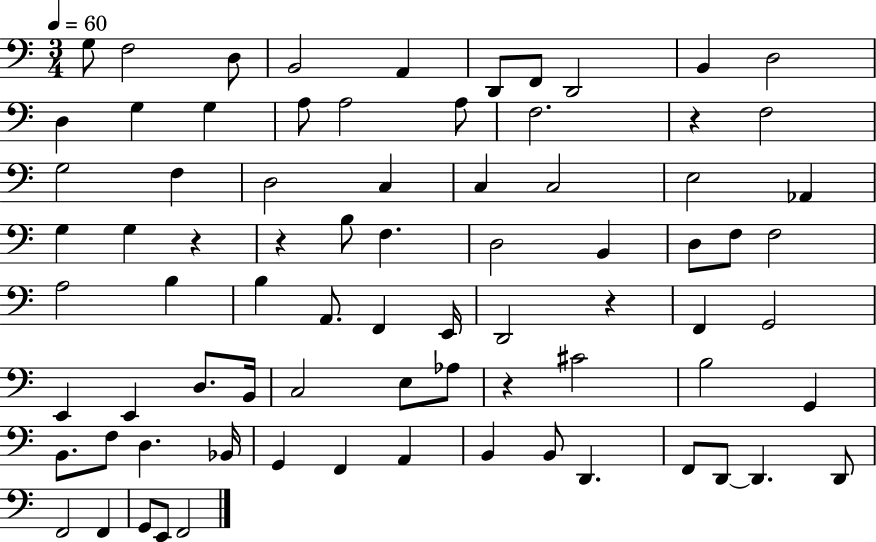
{
  \clef bass
  \numericTimeSignature
  \time 3/4
  \key c \major
  \tempo 4 = 60
  g8 f2 d8 | b,2 a,4 | d,8 f,8 d,2 | b,4 d2 | \break d4 g4 g4 | a8 a2 a8 | f2. | r4 f2 | \break g2 f4 | d2 c4 | c4 c2 | e2 aes,4 | \break g4 g4 r4 | r4 b8 f4. | d2 b,4 | d8 f8 f2 | \break a2 b4 | b4 a,8. f,4 e,16 | d,2 r4 | f,4 g,2 | \break e,4 e,4 d8. b,16 | c2 e8 aes8 | r4 cis'2 | b2 g,4 | \break b,8. f8 d4. bes,16 | g,4 f,4 a,4 | b,4 b,8 d,4. | f,8 d,8~ d,4. d,8 | \break f,2 f,4 | g,8 e,8 f,2 | \bar "|."
}